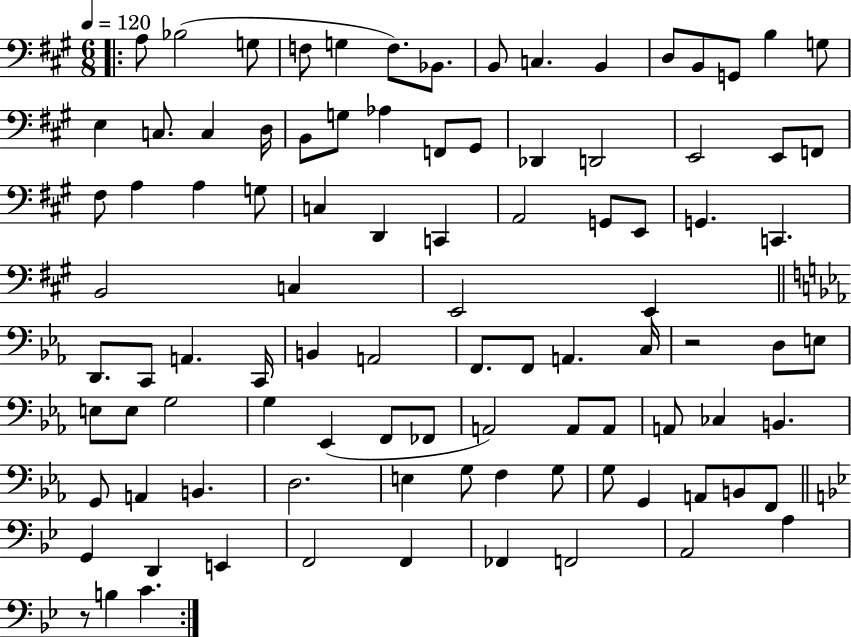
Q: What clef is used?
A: bass